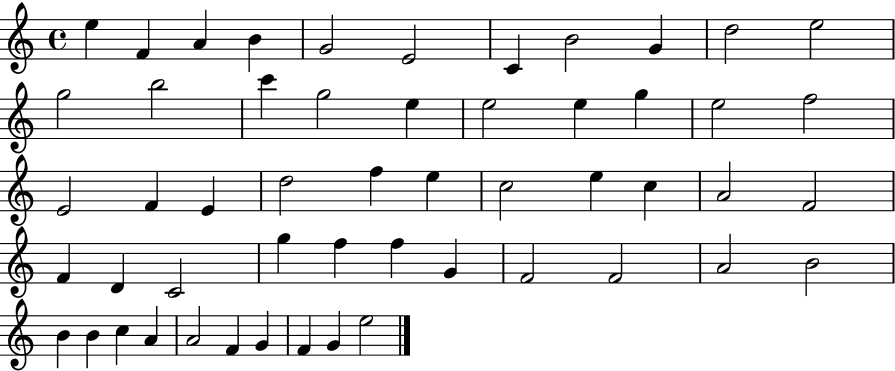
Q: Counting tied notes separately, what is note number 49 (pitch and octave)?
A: F4